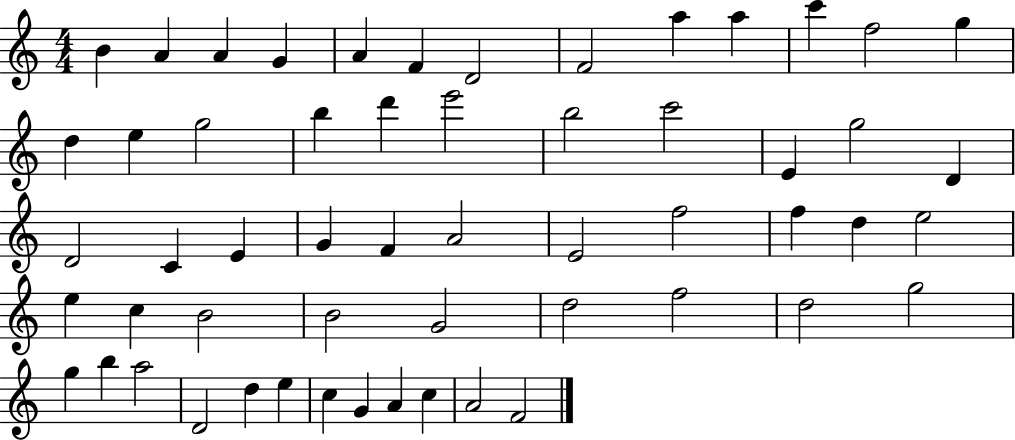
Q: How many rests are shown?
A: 0